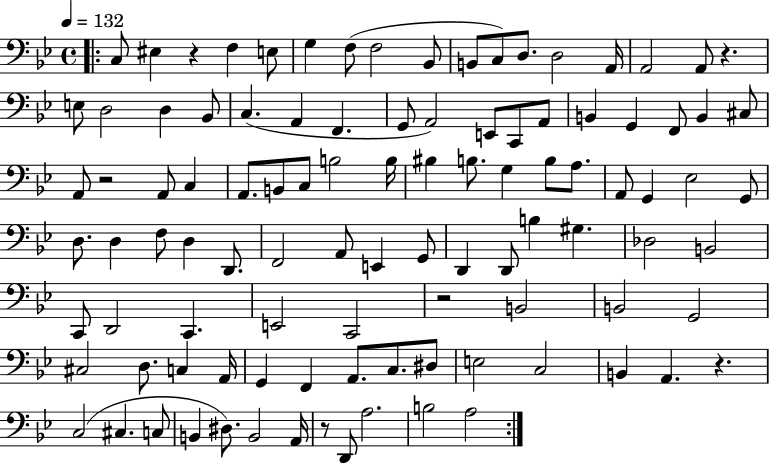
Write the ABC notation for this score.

X:1
T:
M:C
L:1/8
Q:1/4=132
K:Bb clef=bass
|: C, ^E,2 z2 F,2 =E, | G,2 (F, F,4 B,, | =B,, C,) D,3/2 D,4 A,,/2 | A,,4 A,, z3 |
=E, D,4 D,2 B,, | (C,3 A,,2 F,,3 | G,, A,,4) =E,, C,, A,, | =B,,2 G,,2 F,, =B,,2 ^C, |
A,, z4 A,, C,2 | A,,3/2 =B,, C, =B,4 =B,/2 | ^B,2 =B,3/2 G,2 =B, A,3/2 | A,, G,,2 E,4 G,, |
D,3/2 D,2 F, D,2 D,,3/2 | F,,4 A,, =E,,2 G,, | D,,2 D,, =B,2 ^G,3 | _D,4 =B,,4 |
C,, D,,4 C,,3 | =E,,4 C,,4 | z4 =B,,4 | =B,,4 G,,4 |
^C,4 D,3/2 =C,2 A,,/2 | G,,2 F,,2 A,,3/2 C,3/2 ^D, | =E,4 C,4 | =B,,2 A,,3 z3 |
(C,4 ^C,3 =C, | =B,,2 ^D,3/2) =B,,4 A,,/2 | z D,, A,6 | =B,4 A,4 :|